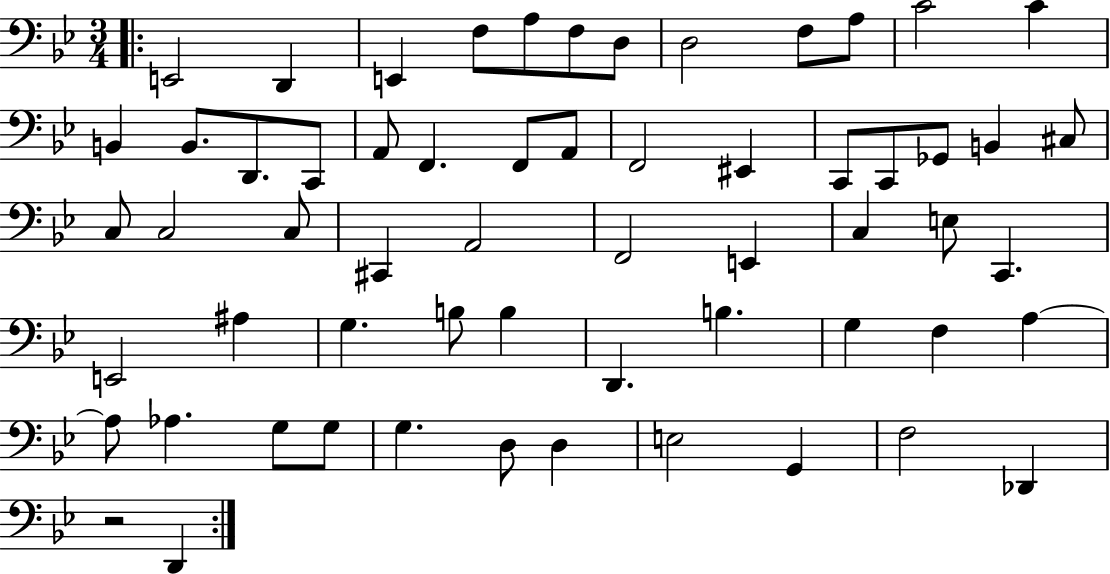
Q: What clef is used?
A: bass